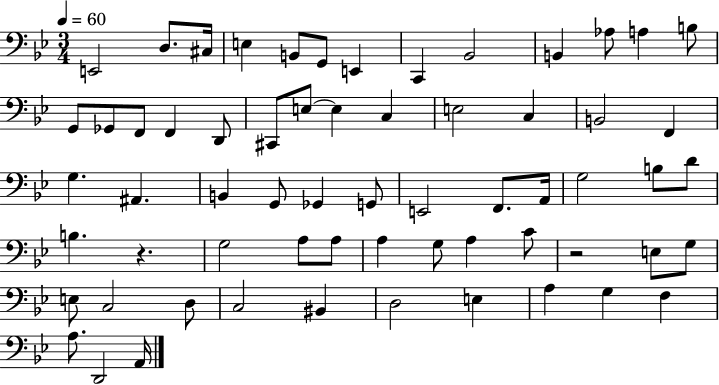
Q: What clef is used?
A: bass